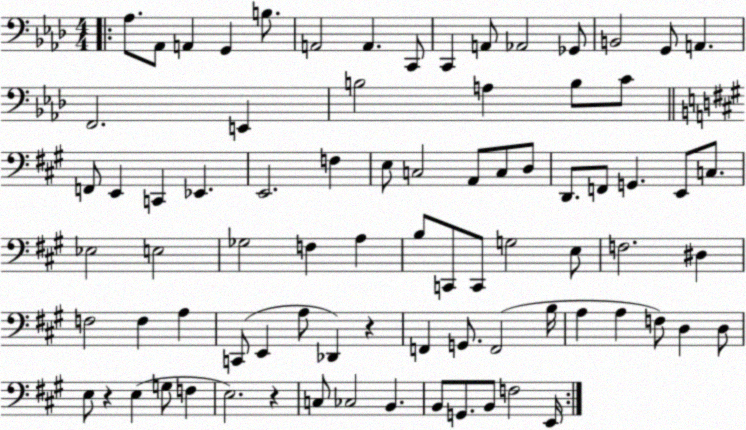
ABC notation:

X:1
T:
M:4/4
L:1/8
K:Ab clef=bass
|: A,3/2 A,, =A,,2 G,,2 =B,3/2 | =A,,4 =A,,3 C,, | C,,2 =A,, _A,,4 _G,, | =B,,4 G,, =A,,3 |
F,,6 =E,,2 | =B,4 =A,2 =B, C ||
K:A clef=bass
=F,, E,,2 =C,,2 _E,,3 | E,,6 =F,2 | E, =C,4 A,, =C, D, | D,,3/2 =F,, =G,,3 E,, =C,3/2 |
_E,4 =E,4 | _G,4 =F,2 A,2 | B, =C,, =C,, =G,4 E, | =F,6 ^D,2 |
=F,4 =F,2 A,2 | (=C,, E,,2 A, _D,,2) z2 | =F,,2 =G,,3/2 (=F,,4 B,/2 | A,2 A,2 =F,) D,2 D, |
E, z2 (E,2 =G, =F,2 | E,6) z2 | =C, _C,4 B,,3 | B,, =G,,3/2 B,, =F,4 E,,/2 :|